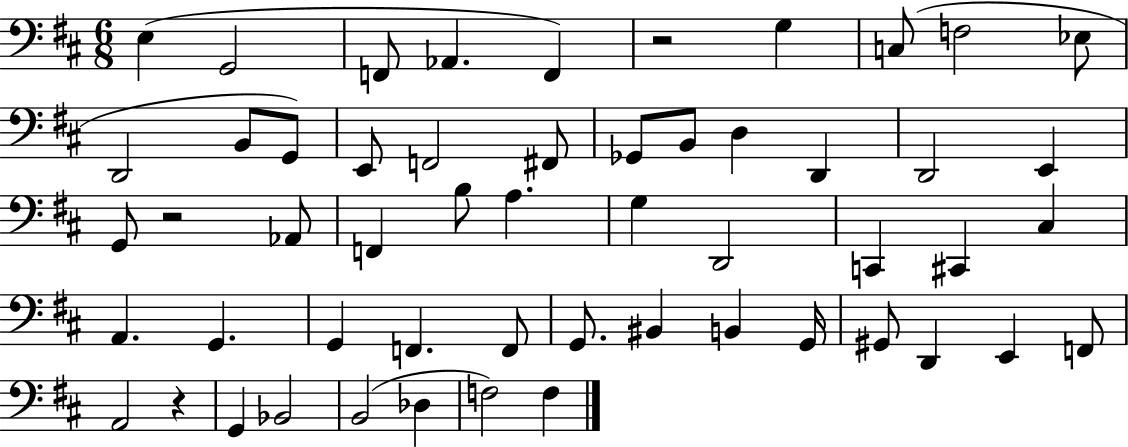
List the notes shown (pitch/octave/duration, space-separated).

E3/q G2/h F2/e Ab2/q. F2/q R/h G3/q C3/e F3/h Eb3/e D2/h B2/e G2/e E2/e F2/h F#2/e Gb2/e B2/e D3/q D2/q D2/h E2/q G2/e R/h Ab2/e F2/q B3/e A3/q. G3/q D2/h C2/q C#2/q C#3/q A2/q. G2/q. G2/q F2/q. F2/e G2/e. B#2/q B2/q G2/s G#2/e D2/q E2/q F2/e A2/h R/q G2/q Bb2/h B2/h Db3/q F3/h F3/q